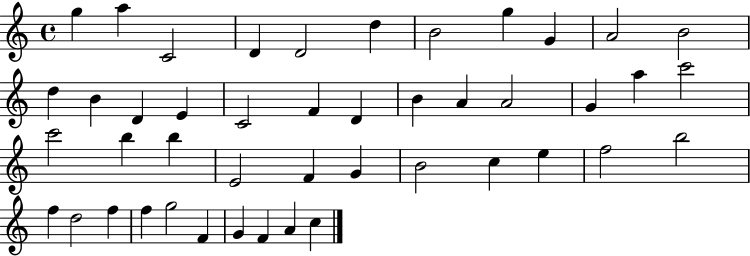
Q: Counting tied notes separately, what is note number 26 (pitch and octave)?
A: B5